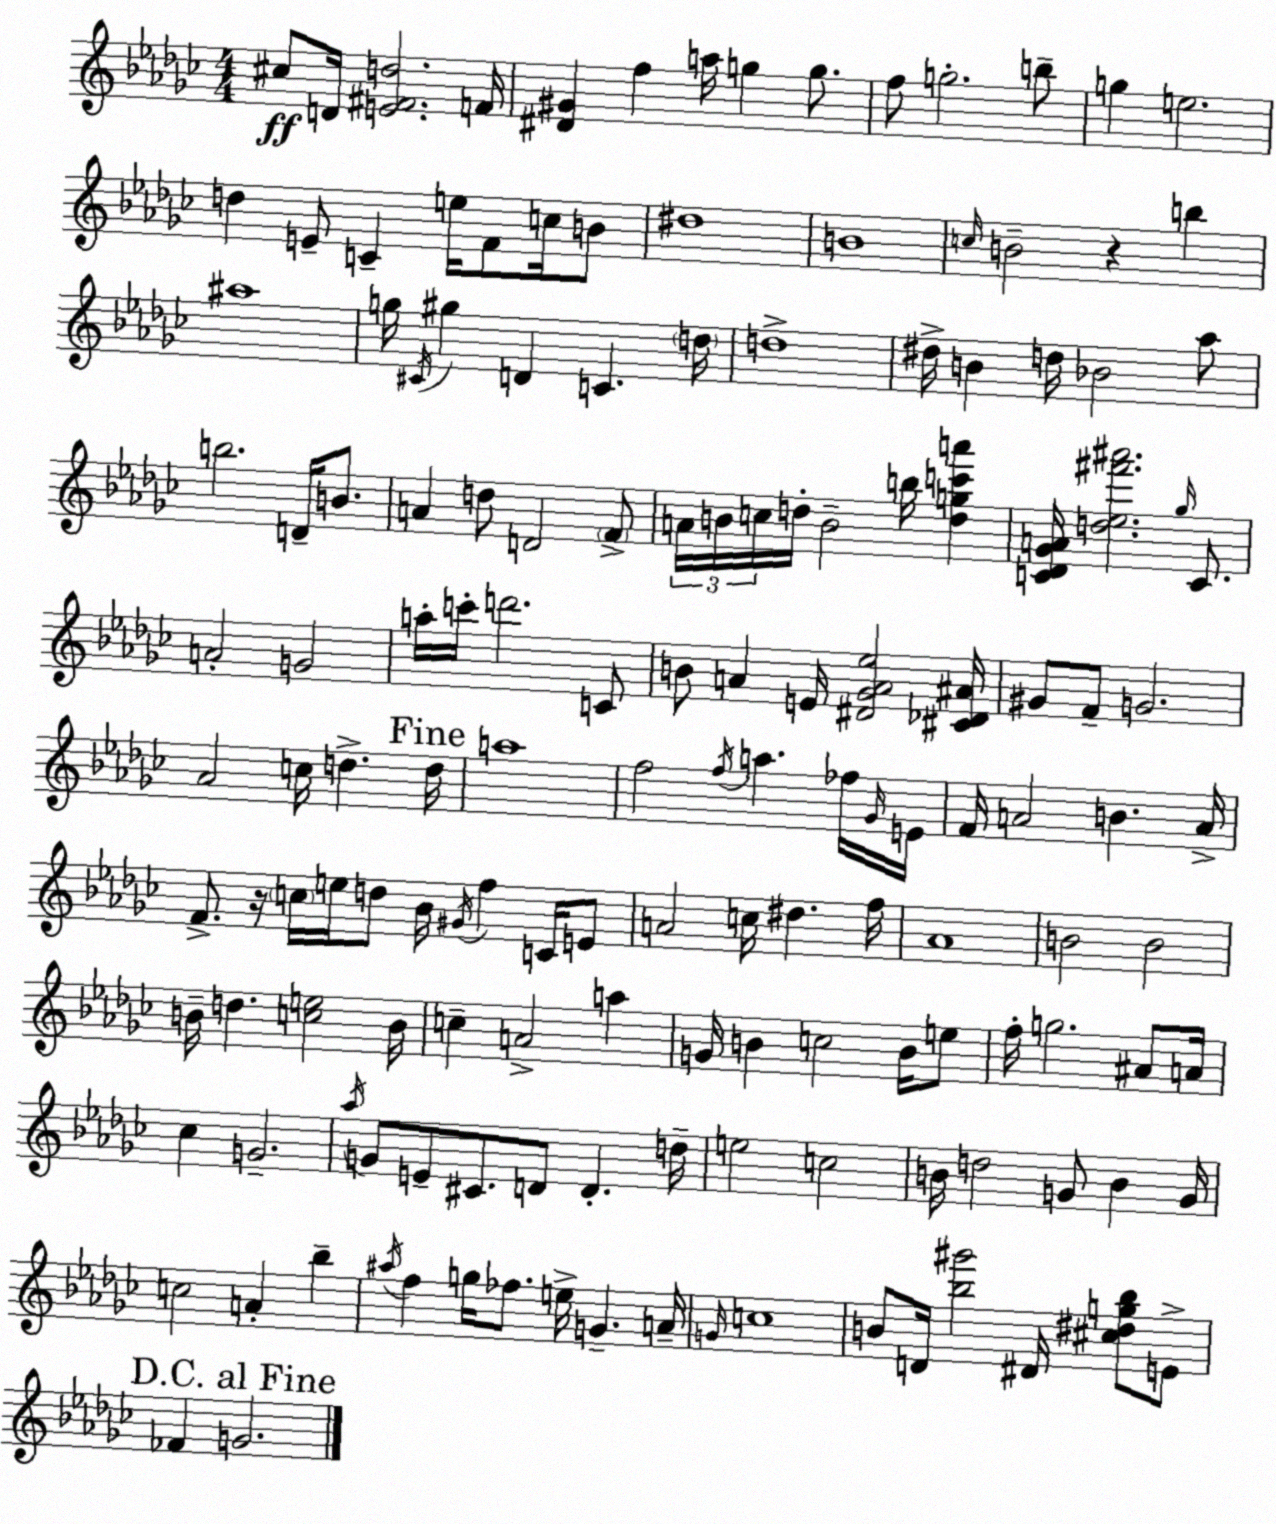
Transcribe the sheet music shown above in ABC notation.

X:1
T:
M:4/4
L:1/8
K:Ebm
!ff!^c =D/2 [=E^F=d]6 =F/2 | [^D^G]2 f2 =a/2 =g2 =g3/2 | f .=g6 !tenuto!=b | =g2 =e6 |
=d2 !tenuto!=E !tenuto!=C2 =e/2 F =c/2 =B | ^d8 | =B8 | {=c/2} !tenuto!=B4 z2 =b2 |
^a8 | =g/2 {/^C/2} ^g2 =D2 =C3 =d/2 | !accent!=d8 | !accent!^d/2 =B2 =d/2 _B4 a |
=b6 !tenuto!=D/2 =B3/2 | =A2 =d =D4 !accent!F | (3=A/2 =B/2 =c/2 .=d/2 !tenuto!=B4 =b/2 [=d=g=c'=a']2 | [=CDG=A]/2 [=de^f'^a']6 {g/2} =C3/2 |
.=A4 =G4 | .=a/2 .=c'/2 =d'6 =C | =B =A2 =E/2 [^DG=A_e]4 [^C_D^A]/2 | ^G !tenuto!F =G6 |
A4 =c/2 !accent!=d3 =d/2 "^Fine"| =a8 | f4 {/f/2} =a3 _f/2 {G/2} =E/2 | F/2 =A4 =B3 !accent!=A/2 |
!accent!F3/2 z/2 =c/2 =e/2 =d B/2 {/^G/2} f2 =C/2 =E | =A4 =c/2 ^d3 f/2 | A8 | =B4 =B4 |
!tenuto!=B/2 =d3 [=c=e]4 =B/2 | !tenuto!=c2 !accent!=A4 =a2 | =G/2 =B2 =c4 =B/2 =e | .f/2 =g6 ^A =A/2 |
c2 !tenuto!=G6 | {/a/2} =G !tenuto!=E ^C3/2 =D .=D3 !tenuto!=d/2 | =e4 =c4 | =B/2 =d4 =G =B2 =G/2 |
=c4 .=A2 !tenuto!b2 | {/^a/2} f2 =g/2 _f3/2 !accent!=e/2 !tenuto!=G3 !tenuto!=A/2 | {=G/2} =c8 | =B =D/2 [_b^g']4 ^D/2 [^c^d=g_b] !accent!=E |
_F2 =G6 "^D.C. al Fine"|]